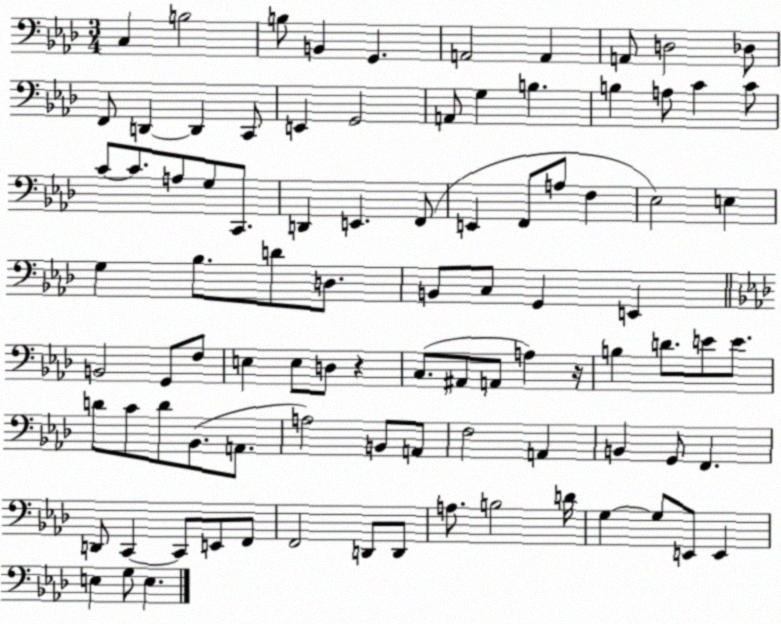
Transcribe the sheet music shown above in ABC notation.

X:1
T:
M:3/4
L:1/8
K:Ab clef=bass
C,2 =B,4 | =B, =B,,2 G,,3 | =A,,4 =A,,2 | =A,, =D,4 _D, |
F,, =D,,2- =D,,2 C,, | =E,,2 G,,4 | =A,, G,2 =B,3 | =B,2 =A, C2 C |
C- C3/2 =A, G, C,,3/2 | =D,,2 =E,,3 (F,, | =E,,2 F,, =A, F,2 | E,4) =E,2 |
G,2 B,3/2 =D =D,3/2 | =B,, C, G,,2 =E,,2 ||
K:Fm clef=bass
=B,,4 G,, F, | =E,2 =E, =D, z2 | (C,3/2 ^A,, =A,, =A,2) z/2 | =B,2 =D3/2 =E =E3/2 |
=D C =D (B,,3/2 =A,,3/2 | =A,4) =B,, =A,, | F,4 =A,,2 | =B,,2 G,, F,,3 |
=D,, C,,2- C,, =E,, F,, | F,,4 =D,, =D,, | =A,3/2 =B,4 =D/2 | G,2- G, =E,, =E,,2 |
=E,2 G, =E,3 |]